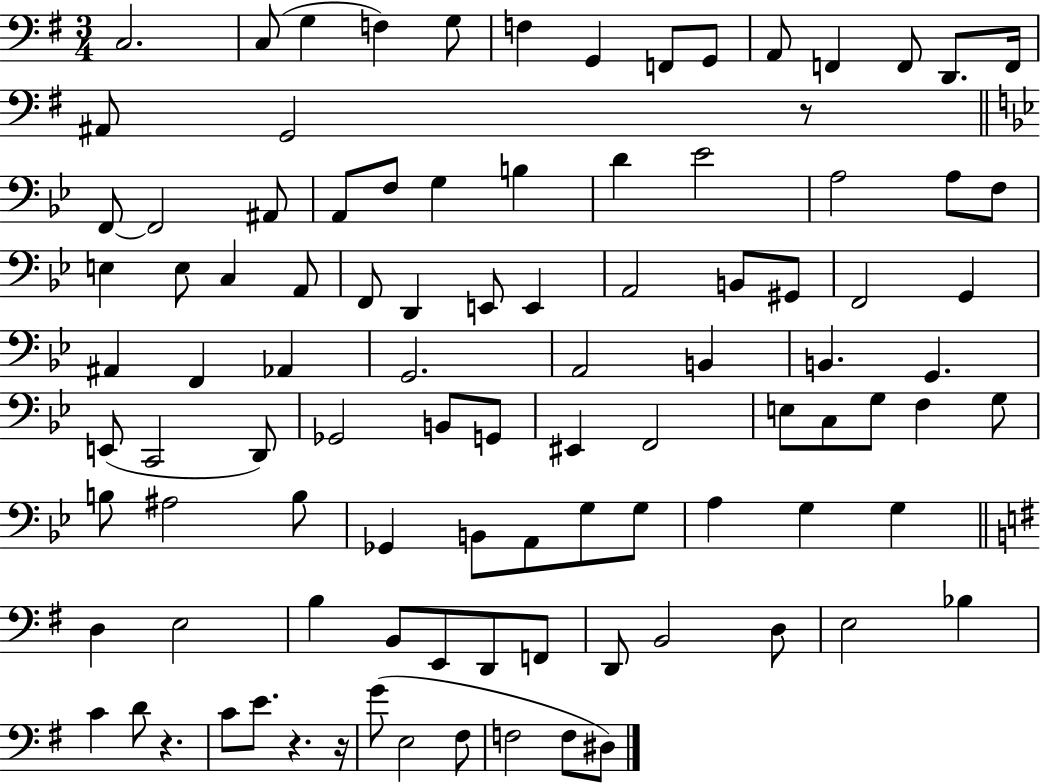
{
  \clef bass
  \numericTimeSignature
  \time 3/4
  \key g \major
  c2. | c8( g4 f4) g8 | f4 g,4 f,8 g,8 | a,8 f,4 f,8 d,8. f,16 | \break ais,8 g,2 r8 | \bar "||" \break \key bes \major f,8~ f,2 ais,8 | a,8 f8 g4 b4 | d'4 ees'2 | a2 a8 f8 | \break e4 e8 c4 a,8 | f,8 d,4 e,8 e,4 | a,2 b,8 gis,8 | f,2 g,4 | \break ais,4 f,4 aes,4 | g,2. | a,2 b,4 | b,4. g,4. | \break e,8( c,2 d,8) | ges,2 b,8 g,8 | eis,4 f,2 | e8 c8 g8 f4 g8 | \break b8 ais2 b8 | ges,4 b,8 a,8 g8 g8 | a4 g4 g4 | \bar "||" \break \key e \minor d4 e2 | b4 b,8 e,8 d,8 f,8 | d,8 b,2 d8 | e2 bes4 | \break c'4 d'8 r4. | c'8 e'8. r4. r16 | g'8( e2 fis8 | f2 f8 dis8) | \break \bar "|."
}